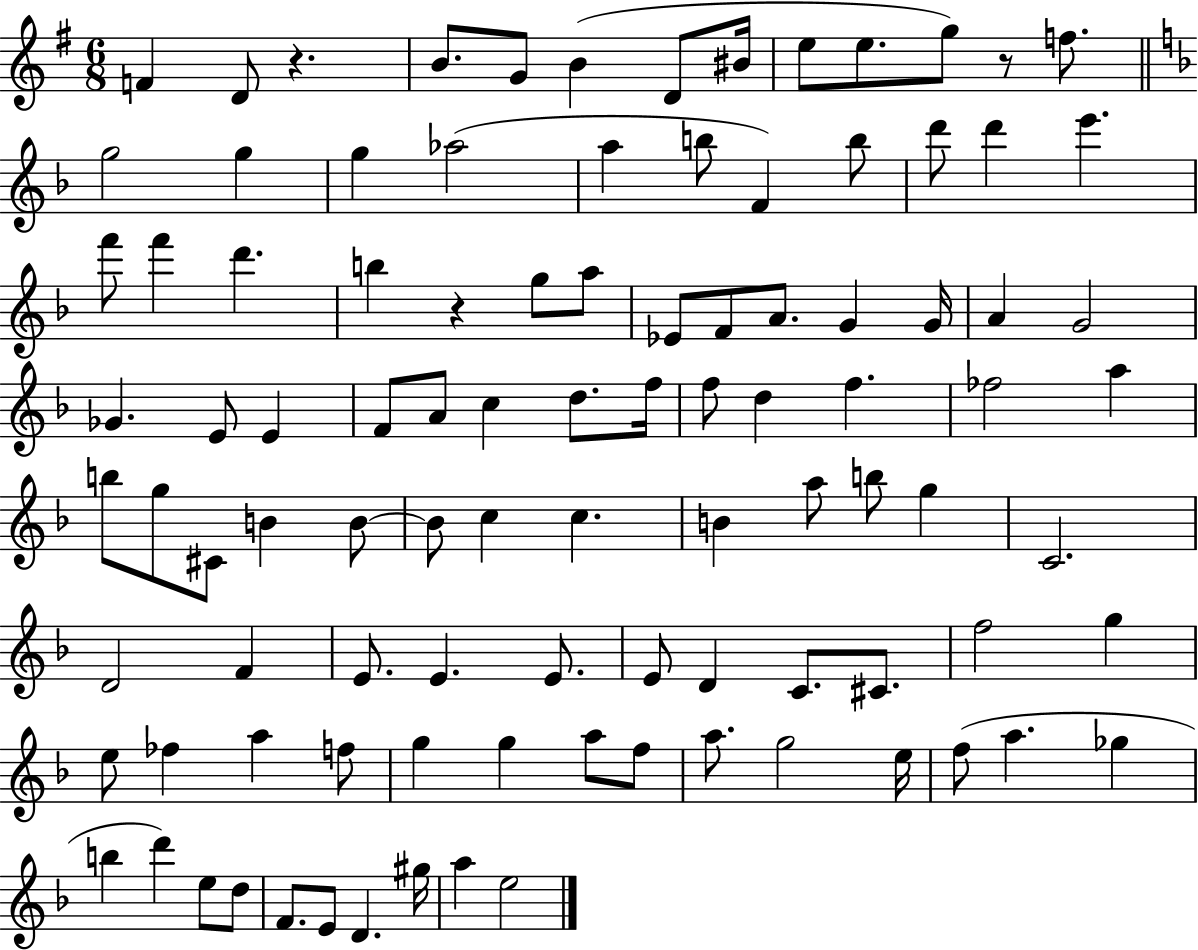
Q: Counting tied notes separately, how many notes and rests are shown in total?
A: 99